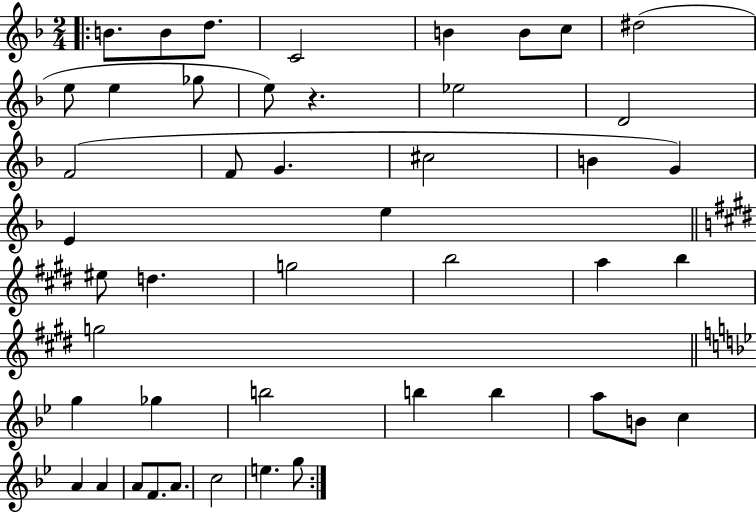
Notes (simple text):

B4/e. B4/e D5/e. C4/h B4/q B4/e C5/e D#5/h E5/e E5/q Gb5/e E5/e R/q. Eb5/h D4/h F4/h F4/e G4/q. C#5/h B4/q G4/q E4/q E5/q E#5/e D5/q. G5/h B5/h A5/q B5/q G5/h G5/q Gb5/q B5/h B5/q B5/q A5/e B4/e C5/q A4/q A4/q A4/e F4/e. A4/e. C5/h E5/q. G5/e